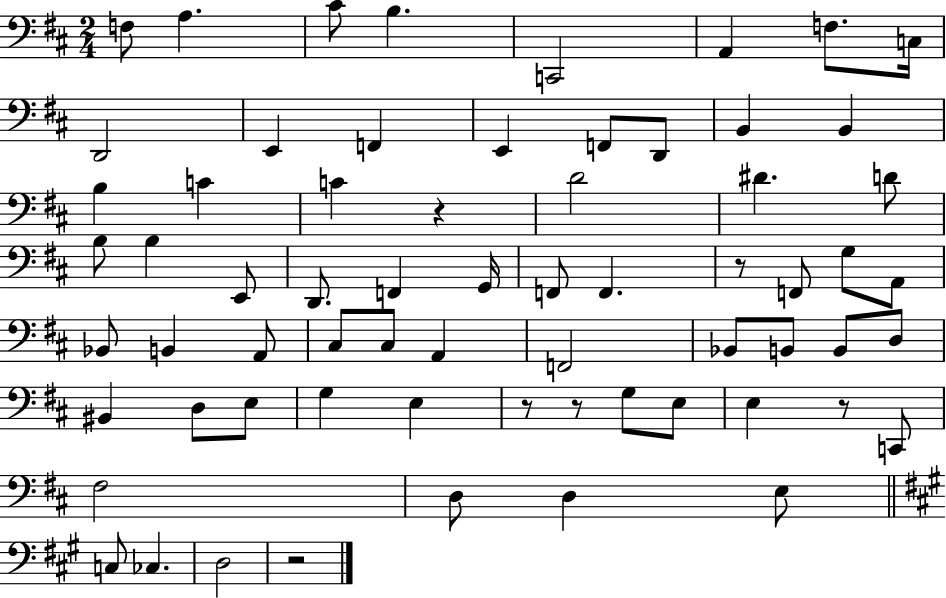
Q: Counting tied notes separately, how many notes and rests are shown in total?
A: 66